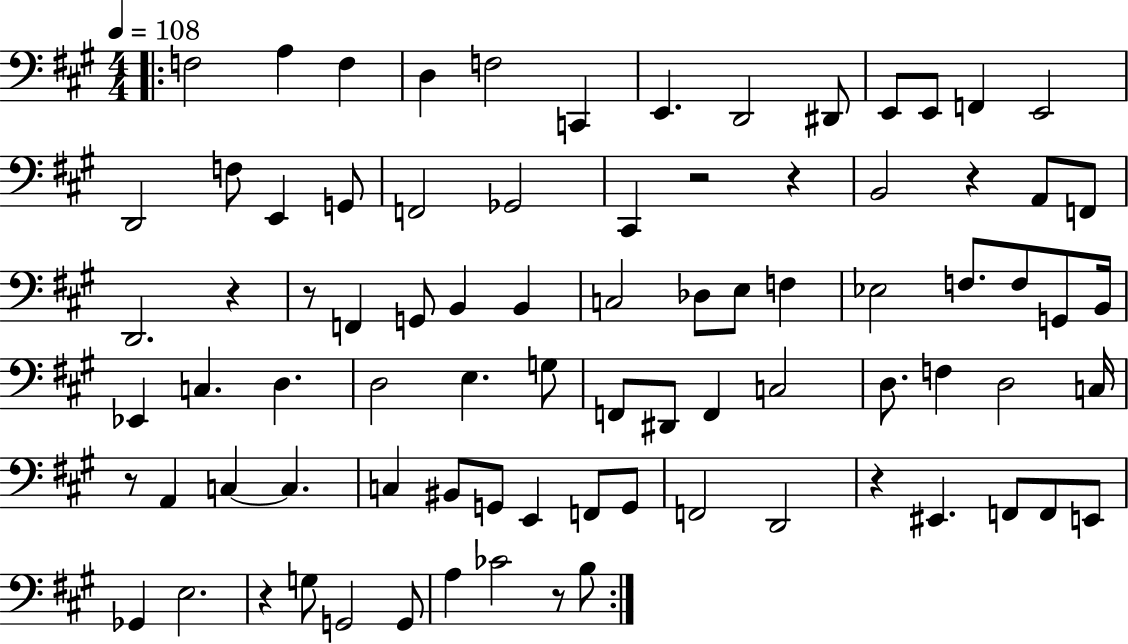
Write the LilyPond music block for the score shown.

{
  \clef bass
  \numericTimeSignature
  \time 4/4
  \key a \major
  \tempo 4 = 108
  \repeat volta 2 { \bar ".|:" f2 a4 f4 | d4 f2 c,4 | e,4. d,2 dis,8 | e,8 e,8 f,4 e,2 | \break d,2 f8 e,4 g,8 | f,2 ges,2 | cis,4 r2 r4 | b,2 r4 a,8 f,8 | \break d,2. r4 | r8 f,4 g,8 b,4 b,4 | c2 des8 e8 f4 | ees2 f8. f8 g,8 b,16 | \break ees,4 c4. d4. | d2 e4. g8 | f,8 dis,8 f,4 c2 | d8. f4 d2 c16 | \break r8 a,4 c4~ c4. | c4 bis,8 g,8 e,4 f,8 g,8 | f,2 d,2 | r4 eis,4. f,8 f,8 e,8 | \break ges,4 e2. | r4 g8 g,2 g,8 | a4 ces'2 r8 b8 | }
}